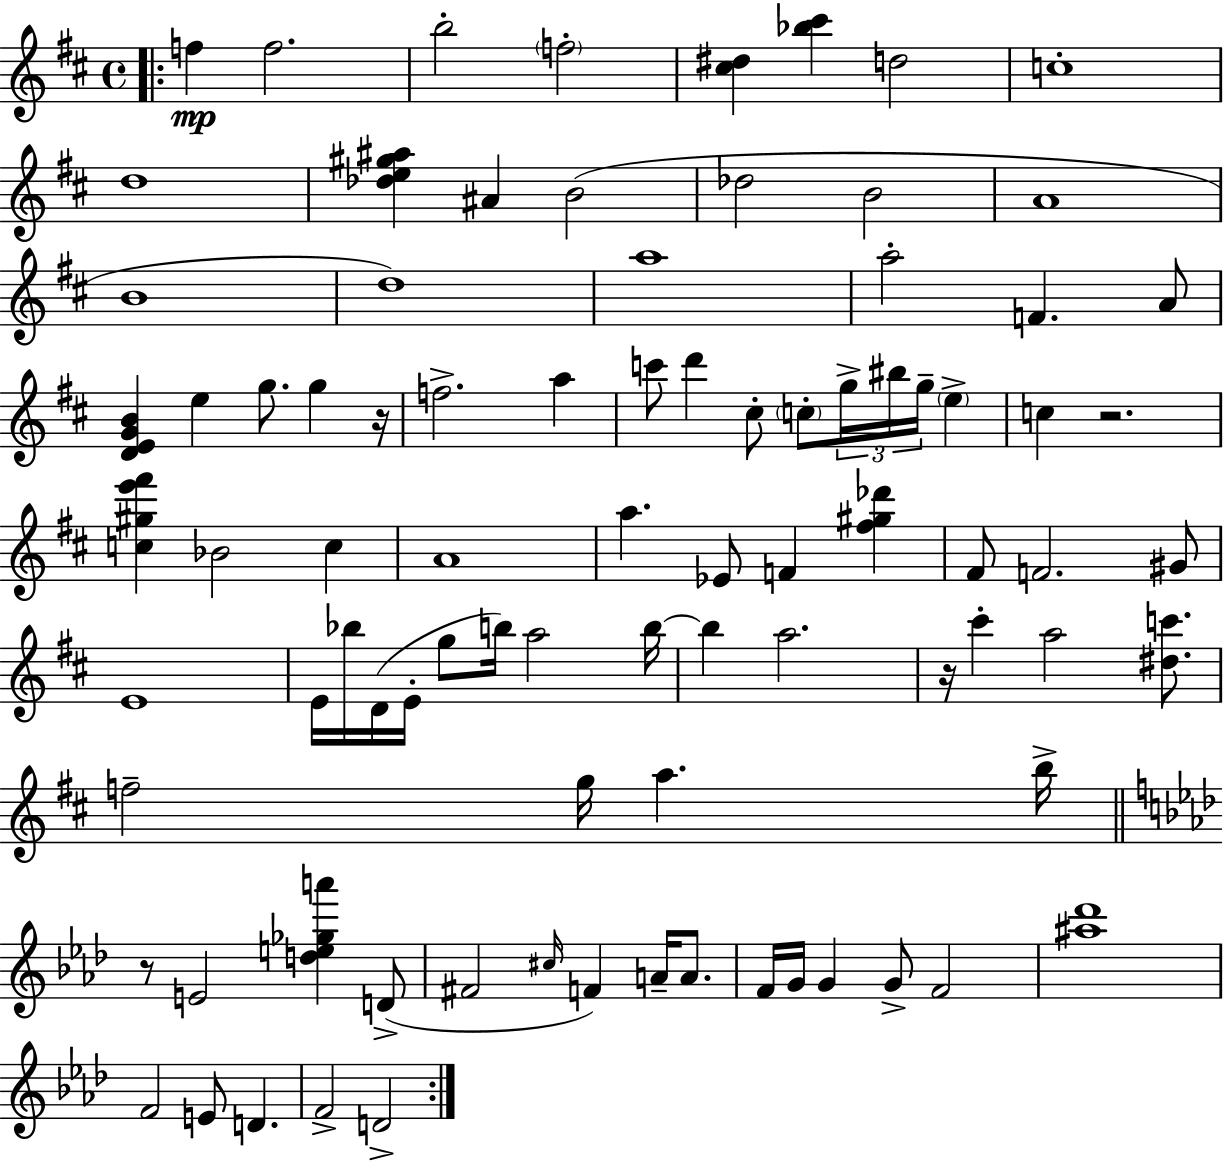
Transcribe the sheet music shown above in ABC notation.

X:1
T:
M:C
L:1/8
K:D
|: !mp!=f2 =f6 | .b4 .=f4 | [c^d]2 [_bc']2 =d4 | .=c8 |
d8 | [_de^g^a]2 ^A2 (B4 | _d4 B4 | A8 |
B8 | d8) | a8 | .a4 =F3 A |
[DEGB]2 e2 g3/2 g2 z/2 | !accent!=f6 a2 | =c' d'2 .^c .=c (3!accent!g/2 ^b/2 !tenuto!g/2 !accent!e2 | =c2 z6 |
[=c^ge'f']2 _B4 =c2 | A8 | a3 _E =F2 [^f^g_d']2 | F =F6 ^G |
E8 | E/2 _b/2 (D/2 .E/2 g =b/2) a4 =b/2- | b2 a6 | z/2 .c'2 a4 [^d=c']3/2 |
!tenuto!=f4 g/2 a3 !accent!b/2 ||
K:Ab
z =E4 [=d=e_g=a']2 (!accent!=D | ^F4 {^c/2} =F2) !tenuto!=A/2 =A3/2 | F/2 G/2 G2 !accent!G F4 | [^ad']8 |
F4 =E =D3 | !accent!F4 !accent!=D4 :|